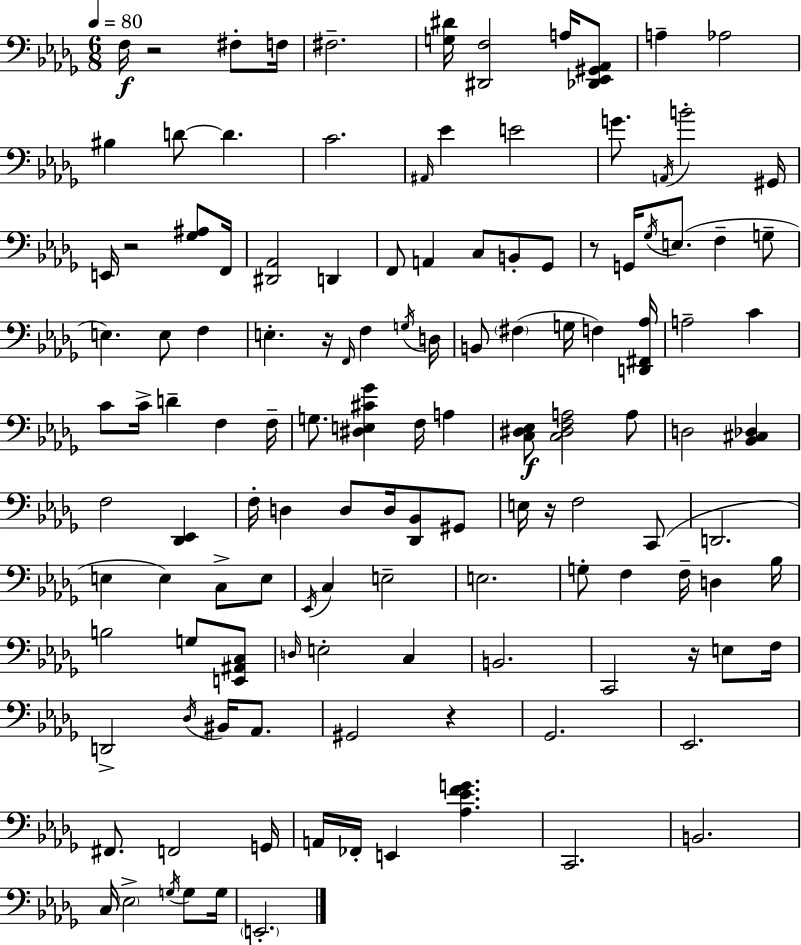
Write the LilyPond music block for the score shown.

{
  \clef bass
  \numericTimeSignature
  \time 6/8
  \key bes \minor
  \tempo 4 = 80
  f16\f r2 fis8-. f16 | fis2.-- | <g dis'>16 <dis, f>2 a16 <des, ees, gis, aes,>8 | a4-- aes2 | \break bis4 d'8~ d'4. | c'2. | \grace { ais,16 } ees'4 e'2 | g'8. \acciaccatura { a,16 } b'2-. gis,16 | \break e,16 r2 <ges ais>8 f,16 | <dis, aes,>2 d,4 | f,8 a,4 c8 b,8-. ges,8 | r8 g,16 \acciaccatura { ges16 }( e8. f4-- g8-- | \break e4.) e8 f4 | e4.-. r16 \grace { f,16 } f4 \acciaccatura { g16 } d16 | b,8 \parenthesize fis4( g16 f4) <d, fis, aes>16 | a2-- c'4 | \break c'8 c'16-> d'4-- f4 f16-- | g8. <dis e cis' ges'>4 f16 a4 | <c dis ees>8\f <c dis f a>2 a8 | d2 <bes, cis des>4 | \break f2 <des, ees,>4 | f16-. d4 d8 d16 <des, bes,>8 gis,8 | e16 r16 f2 c,8( | d,2. | \break e4 e4) c8-> e8 | \acciaccatura { ees,16 } c4 e2-- | e2. | g8-. f4 f16-- d4 bes16 | \break b2 g8 <e, ais, c>8 | \grace { d16 } e2-. c4 | b,2. | c,2 r16 e8 f16 | \break d,2-> \acciaccatura { des16 } bis,16 aes,8. | gis,2 r4 | ges,2. | ees,2. | \break fis,8. f,2 g,16 | a,16 fes,16-. e,4 <aes ees' f' g'>4. | c,2. | b,2. | \break c16 \parenthesize ees2-> \acciaccatura { g16 } g8 g16 | \parenthesize e,2.-. | \bar "|."
}